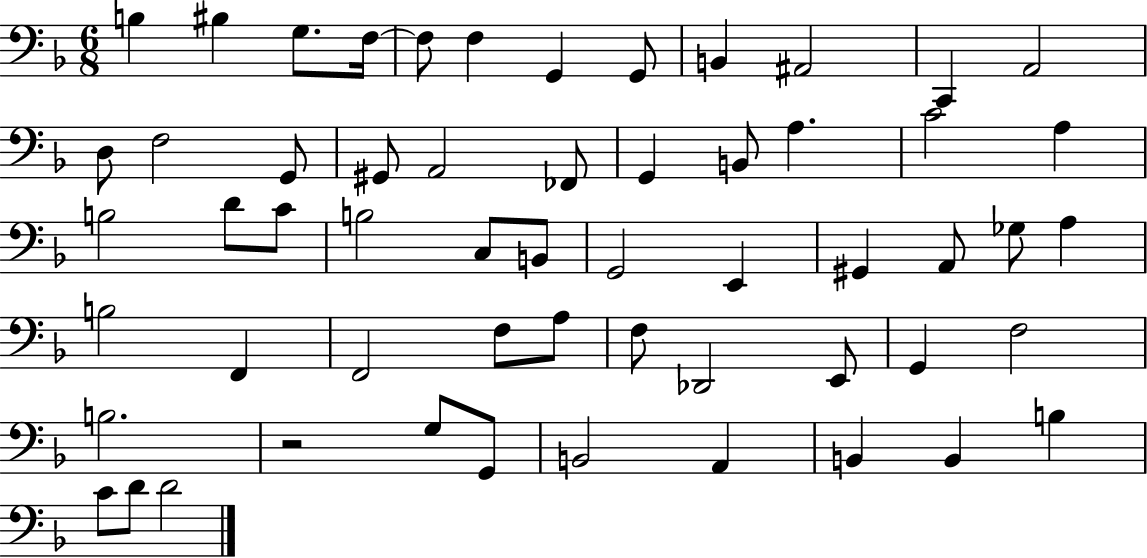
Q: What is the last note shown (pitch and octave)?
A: D4